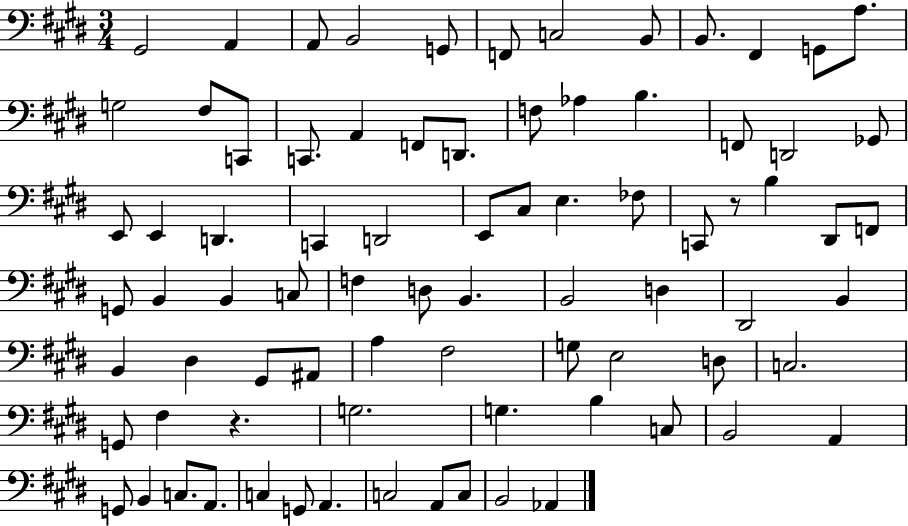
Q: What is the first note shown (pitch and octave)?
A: G#2